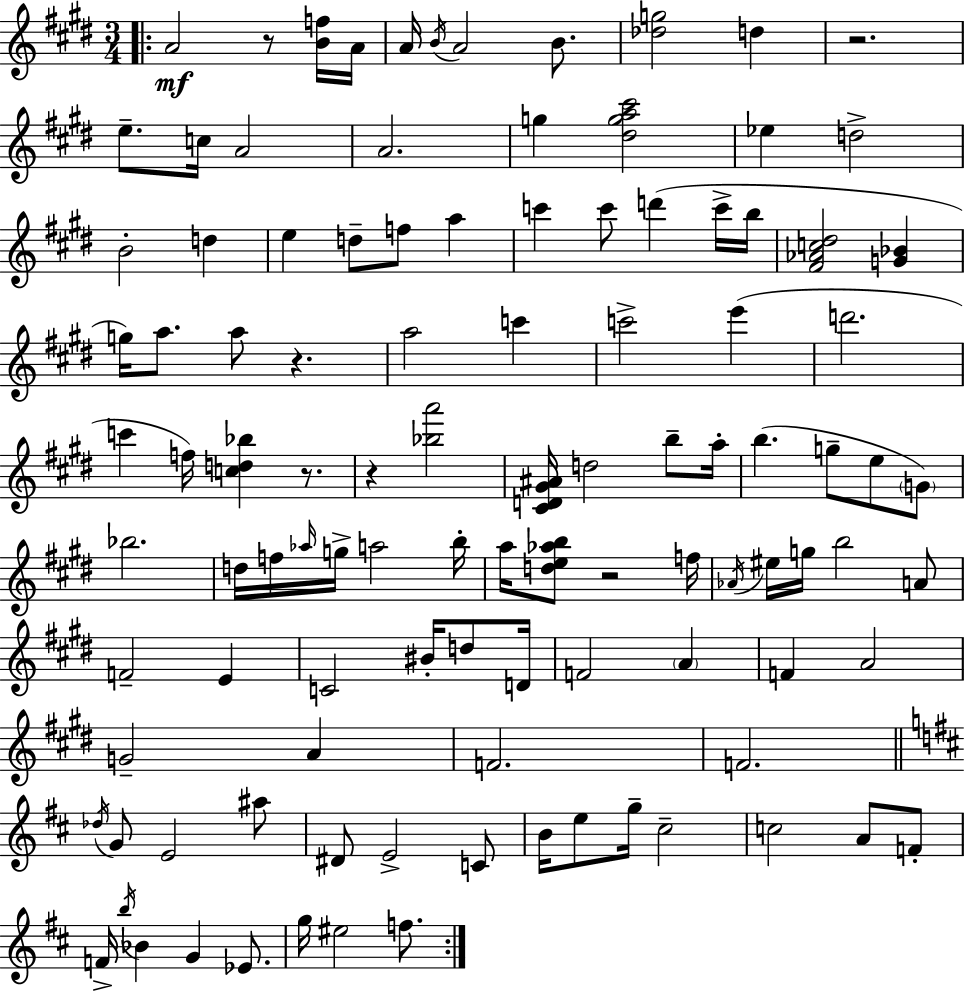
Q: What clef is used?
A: treble